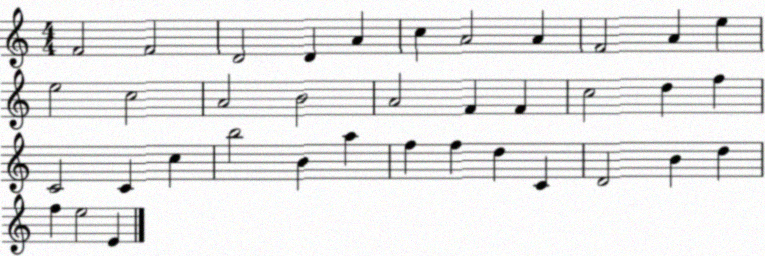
X:1
T:
M:4/4
L:1/8
K:C
F4 F4 | D4 D2 A2 | c2 A4 A2 | F4 A2 e2 |
e4 c4 | A4 B4 | A4 F2 F2 | c4 d2 f2 |
C4 C2 c2 | b4 B2 a2 | f2 f2 d2 C2 | D4 B2 d2 |
f2 e4 E2 |]